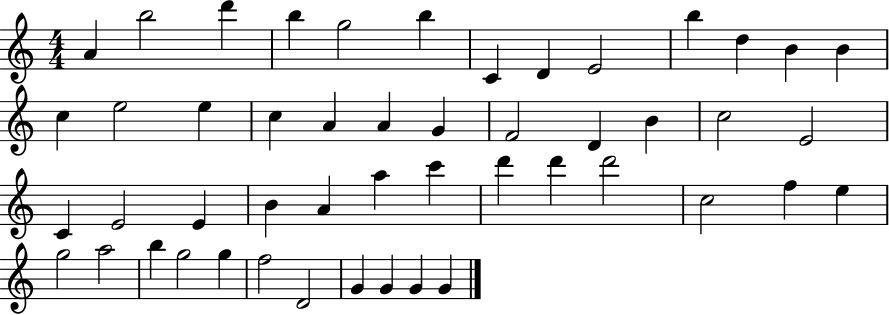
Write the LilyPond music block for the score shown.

{
  \clef treble
  \numericTimeSignature
  \time 4/4
  \key c \major
  a'4 b''2 d'''4 | b''4 g''2 b''4 | c'4 d'4 e'2 | b''4 d''4 b'4 b'4 | \break c''4 e''2 e''4 | c''4 a'4 a'4 g'4 | f'2 d'4 b'4 | c''2 e'2 | \break c'4 e'2 e'4 | b'4 a'4 a''4 c'''4 | d'''4 d'''4 d'''2 | c''2 f''4 e''4 | \break g''2 a''2 | b''4 g''2 g''4 | f''2 d'2 | g'4 g'4 g'4 g'4 | \break \bar "|."
}